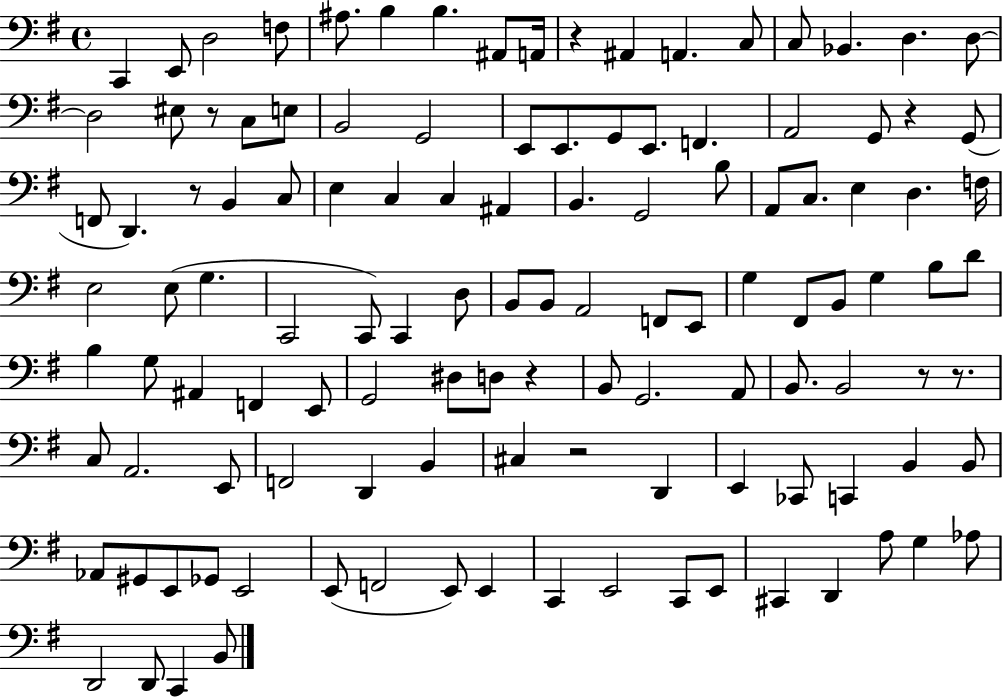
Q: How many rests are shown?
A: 8